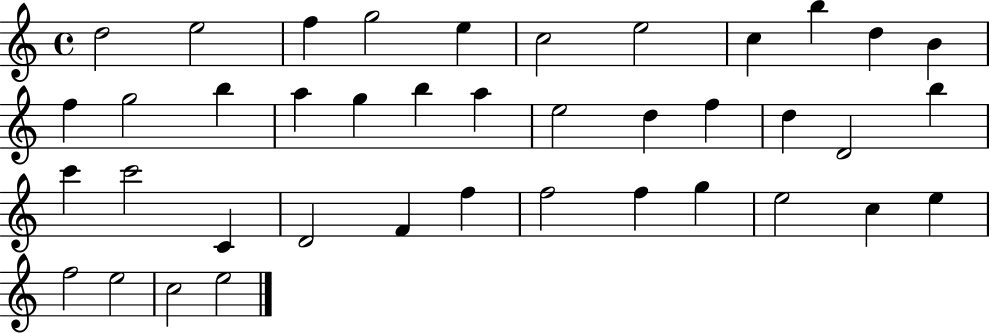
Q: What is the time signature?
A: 4/4